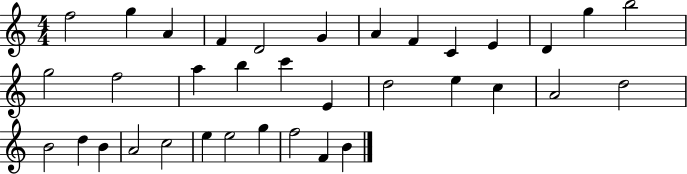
F5/h G5/q A4/q F4/q D4/h G4/q A4/q F4/q C4/q E4/q D4/q G5/q B5/h G5/h F5/h A5/q B5/q C6/q E4/q D5/h E5/q C5/q A4/h D5/h B4/h D5/q B4/q A4/h C5/h E5/q E5/h G5/q F5/h F4/q B4/q